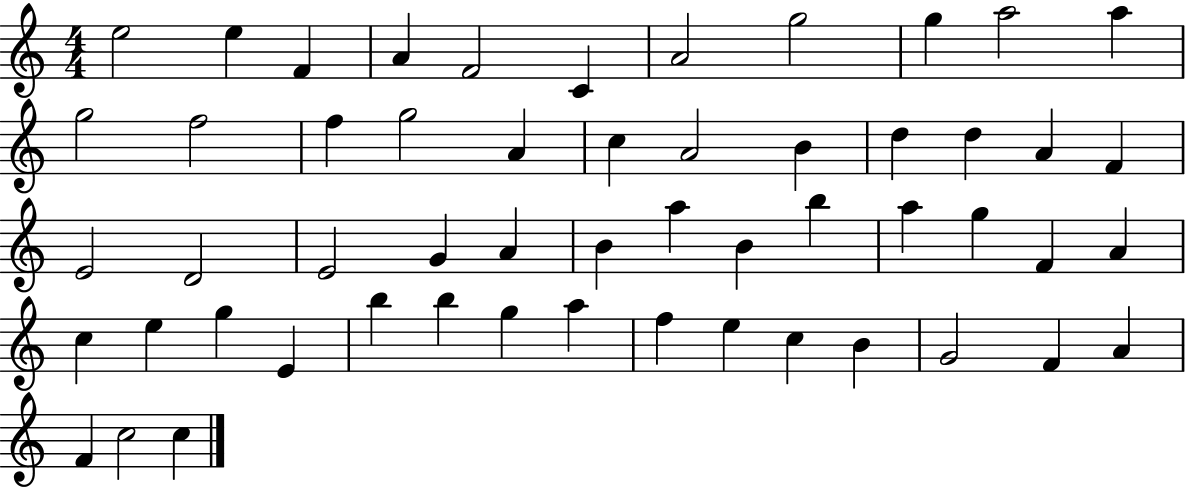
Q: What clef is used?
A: treble